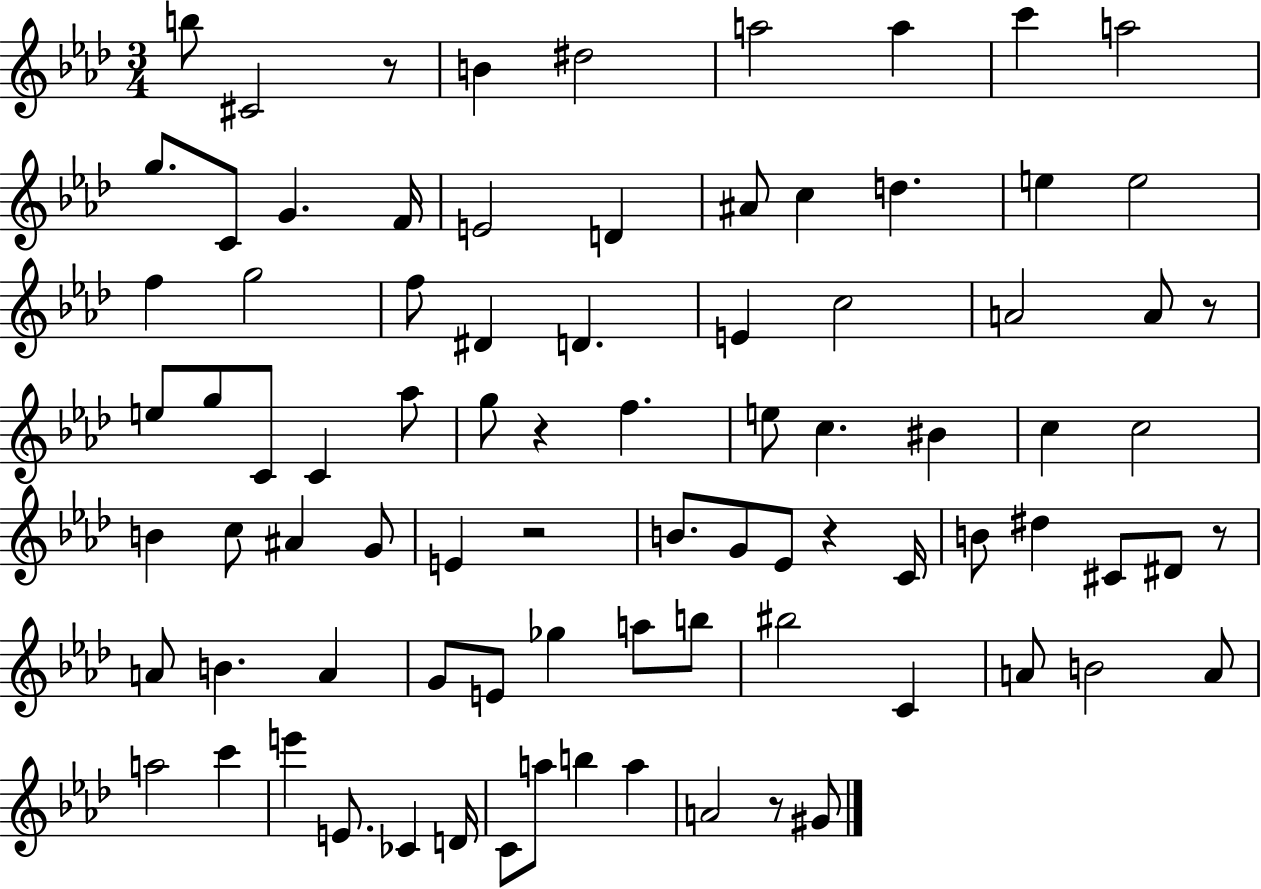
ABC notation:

X:1
T:
M:3/4
L:1/8
K:Ab
=b ^C4 z | =B2 ^d4 | =a4 =a2 | c'2 =a4 |
g3/2 C G3 F/2 | =E4 =D2 | ^A c2 =d3 | =e2 =e4 |
f2 g4 | f ^D2 =D3 | =E2 c4 | =A4 =A z |
=e g C C2 a | g z2 f3 | =e c3 ^B2 | c2 c4 |
=B2 c ^A2 G | =E2 z4 | =B3/2 G E z2 C/2 | =B ^d2 ^C ^D z |
=A =B3 =A2 | G =E _g2 =a =b | ^b4 C2 | =A =B4 =A |
=a4 c'2 | =e'2 =E3/2 _C2 =D/2 | C =a =b2 =a2 | =A4 z ^G |]